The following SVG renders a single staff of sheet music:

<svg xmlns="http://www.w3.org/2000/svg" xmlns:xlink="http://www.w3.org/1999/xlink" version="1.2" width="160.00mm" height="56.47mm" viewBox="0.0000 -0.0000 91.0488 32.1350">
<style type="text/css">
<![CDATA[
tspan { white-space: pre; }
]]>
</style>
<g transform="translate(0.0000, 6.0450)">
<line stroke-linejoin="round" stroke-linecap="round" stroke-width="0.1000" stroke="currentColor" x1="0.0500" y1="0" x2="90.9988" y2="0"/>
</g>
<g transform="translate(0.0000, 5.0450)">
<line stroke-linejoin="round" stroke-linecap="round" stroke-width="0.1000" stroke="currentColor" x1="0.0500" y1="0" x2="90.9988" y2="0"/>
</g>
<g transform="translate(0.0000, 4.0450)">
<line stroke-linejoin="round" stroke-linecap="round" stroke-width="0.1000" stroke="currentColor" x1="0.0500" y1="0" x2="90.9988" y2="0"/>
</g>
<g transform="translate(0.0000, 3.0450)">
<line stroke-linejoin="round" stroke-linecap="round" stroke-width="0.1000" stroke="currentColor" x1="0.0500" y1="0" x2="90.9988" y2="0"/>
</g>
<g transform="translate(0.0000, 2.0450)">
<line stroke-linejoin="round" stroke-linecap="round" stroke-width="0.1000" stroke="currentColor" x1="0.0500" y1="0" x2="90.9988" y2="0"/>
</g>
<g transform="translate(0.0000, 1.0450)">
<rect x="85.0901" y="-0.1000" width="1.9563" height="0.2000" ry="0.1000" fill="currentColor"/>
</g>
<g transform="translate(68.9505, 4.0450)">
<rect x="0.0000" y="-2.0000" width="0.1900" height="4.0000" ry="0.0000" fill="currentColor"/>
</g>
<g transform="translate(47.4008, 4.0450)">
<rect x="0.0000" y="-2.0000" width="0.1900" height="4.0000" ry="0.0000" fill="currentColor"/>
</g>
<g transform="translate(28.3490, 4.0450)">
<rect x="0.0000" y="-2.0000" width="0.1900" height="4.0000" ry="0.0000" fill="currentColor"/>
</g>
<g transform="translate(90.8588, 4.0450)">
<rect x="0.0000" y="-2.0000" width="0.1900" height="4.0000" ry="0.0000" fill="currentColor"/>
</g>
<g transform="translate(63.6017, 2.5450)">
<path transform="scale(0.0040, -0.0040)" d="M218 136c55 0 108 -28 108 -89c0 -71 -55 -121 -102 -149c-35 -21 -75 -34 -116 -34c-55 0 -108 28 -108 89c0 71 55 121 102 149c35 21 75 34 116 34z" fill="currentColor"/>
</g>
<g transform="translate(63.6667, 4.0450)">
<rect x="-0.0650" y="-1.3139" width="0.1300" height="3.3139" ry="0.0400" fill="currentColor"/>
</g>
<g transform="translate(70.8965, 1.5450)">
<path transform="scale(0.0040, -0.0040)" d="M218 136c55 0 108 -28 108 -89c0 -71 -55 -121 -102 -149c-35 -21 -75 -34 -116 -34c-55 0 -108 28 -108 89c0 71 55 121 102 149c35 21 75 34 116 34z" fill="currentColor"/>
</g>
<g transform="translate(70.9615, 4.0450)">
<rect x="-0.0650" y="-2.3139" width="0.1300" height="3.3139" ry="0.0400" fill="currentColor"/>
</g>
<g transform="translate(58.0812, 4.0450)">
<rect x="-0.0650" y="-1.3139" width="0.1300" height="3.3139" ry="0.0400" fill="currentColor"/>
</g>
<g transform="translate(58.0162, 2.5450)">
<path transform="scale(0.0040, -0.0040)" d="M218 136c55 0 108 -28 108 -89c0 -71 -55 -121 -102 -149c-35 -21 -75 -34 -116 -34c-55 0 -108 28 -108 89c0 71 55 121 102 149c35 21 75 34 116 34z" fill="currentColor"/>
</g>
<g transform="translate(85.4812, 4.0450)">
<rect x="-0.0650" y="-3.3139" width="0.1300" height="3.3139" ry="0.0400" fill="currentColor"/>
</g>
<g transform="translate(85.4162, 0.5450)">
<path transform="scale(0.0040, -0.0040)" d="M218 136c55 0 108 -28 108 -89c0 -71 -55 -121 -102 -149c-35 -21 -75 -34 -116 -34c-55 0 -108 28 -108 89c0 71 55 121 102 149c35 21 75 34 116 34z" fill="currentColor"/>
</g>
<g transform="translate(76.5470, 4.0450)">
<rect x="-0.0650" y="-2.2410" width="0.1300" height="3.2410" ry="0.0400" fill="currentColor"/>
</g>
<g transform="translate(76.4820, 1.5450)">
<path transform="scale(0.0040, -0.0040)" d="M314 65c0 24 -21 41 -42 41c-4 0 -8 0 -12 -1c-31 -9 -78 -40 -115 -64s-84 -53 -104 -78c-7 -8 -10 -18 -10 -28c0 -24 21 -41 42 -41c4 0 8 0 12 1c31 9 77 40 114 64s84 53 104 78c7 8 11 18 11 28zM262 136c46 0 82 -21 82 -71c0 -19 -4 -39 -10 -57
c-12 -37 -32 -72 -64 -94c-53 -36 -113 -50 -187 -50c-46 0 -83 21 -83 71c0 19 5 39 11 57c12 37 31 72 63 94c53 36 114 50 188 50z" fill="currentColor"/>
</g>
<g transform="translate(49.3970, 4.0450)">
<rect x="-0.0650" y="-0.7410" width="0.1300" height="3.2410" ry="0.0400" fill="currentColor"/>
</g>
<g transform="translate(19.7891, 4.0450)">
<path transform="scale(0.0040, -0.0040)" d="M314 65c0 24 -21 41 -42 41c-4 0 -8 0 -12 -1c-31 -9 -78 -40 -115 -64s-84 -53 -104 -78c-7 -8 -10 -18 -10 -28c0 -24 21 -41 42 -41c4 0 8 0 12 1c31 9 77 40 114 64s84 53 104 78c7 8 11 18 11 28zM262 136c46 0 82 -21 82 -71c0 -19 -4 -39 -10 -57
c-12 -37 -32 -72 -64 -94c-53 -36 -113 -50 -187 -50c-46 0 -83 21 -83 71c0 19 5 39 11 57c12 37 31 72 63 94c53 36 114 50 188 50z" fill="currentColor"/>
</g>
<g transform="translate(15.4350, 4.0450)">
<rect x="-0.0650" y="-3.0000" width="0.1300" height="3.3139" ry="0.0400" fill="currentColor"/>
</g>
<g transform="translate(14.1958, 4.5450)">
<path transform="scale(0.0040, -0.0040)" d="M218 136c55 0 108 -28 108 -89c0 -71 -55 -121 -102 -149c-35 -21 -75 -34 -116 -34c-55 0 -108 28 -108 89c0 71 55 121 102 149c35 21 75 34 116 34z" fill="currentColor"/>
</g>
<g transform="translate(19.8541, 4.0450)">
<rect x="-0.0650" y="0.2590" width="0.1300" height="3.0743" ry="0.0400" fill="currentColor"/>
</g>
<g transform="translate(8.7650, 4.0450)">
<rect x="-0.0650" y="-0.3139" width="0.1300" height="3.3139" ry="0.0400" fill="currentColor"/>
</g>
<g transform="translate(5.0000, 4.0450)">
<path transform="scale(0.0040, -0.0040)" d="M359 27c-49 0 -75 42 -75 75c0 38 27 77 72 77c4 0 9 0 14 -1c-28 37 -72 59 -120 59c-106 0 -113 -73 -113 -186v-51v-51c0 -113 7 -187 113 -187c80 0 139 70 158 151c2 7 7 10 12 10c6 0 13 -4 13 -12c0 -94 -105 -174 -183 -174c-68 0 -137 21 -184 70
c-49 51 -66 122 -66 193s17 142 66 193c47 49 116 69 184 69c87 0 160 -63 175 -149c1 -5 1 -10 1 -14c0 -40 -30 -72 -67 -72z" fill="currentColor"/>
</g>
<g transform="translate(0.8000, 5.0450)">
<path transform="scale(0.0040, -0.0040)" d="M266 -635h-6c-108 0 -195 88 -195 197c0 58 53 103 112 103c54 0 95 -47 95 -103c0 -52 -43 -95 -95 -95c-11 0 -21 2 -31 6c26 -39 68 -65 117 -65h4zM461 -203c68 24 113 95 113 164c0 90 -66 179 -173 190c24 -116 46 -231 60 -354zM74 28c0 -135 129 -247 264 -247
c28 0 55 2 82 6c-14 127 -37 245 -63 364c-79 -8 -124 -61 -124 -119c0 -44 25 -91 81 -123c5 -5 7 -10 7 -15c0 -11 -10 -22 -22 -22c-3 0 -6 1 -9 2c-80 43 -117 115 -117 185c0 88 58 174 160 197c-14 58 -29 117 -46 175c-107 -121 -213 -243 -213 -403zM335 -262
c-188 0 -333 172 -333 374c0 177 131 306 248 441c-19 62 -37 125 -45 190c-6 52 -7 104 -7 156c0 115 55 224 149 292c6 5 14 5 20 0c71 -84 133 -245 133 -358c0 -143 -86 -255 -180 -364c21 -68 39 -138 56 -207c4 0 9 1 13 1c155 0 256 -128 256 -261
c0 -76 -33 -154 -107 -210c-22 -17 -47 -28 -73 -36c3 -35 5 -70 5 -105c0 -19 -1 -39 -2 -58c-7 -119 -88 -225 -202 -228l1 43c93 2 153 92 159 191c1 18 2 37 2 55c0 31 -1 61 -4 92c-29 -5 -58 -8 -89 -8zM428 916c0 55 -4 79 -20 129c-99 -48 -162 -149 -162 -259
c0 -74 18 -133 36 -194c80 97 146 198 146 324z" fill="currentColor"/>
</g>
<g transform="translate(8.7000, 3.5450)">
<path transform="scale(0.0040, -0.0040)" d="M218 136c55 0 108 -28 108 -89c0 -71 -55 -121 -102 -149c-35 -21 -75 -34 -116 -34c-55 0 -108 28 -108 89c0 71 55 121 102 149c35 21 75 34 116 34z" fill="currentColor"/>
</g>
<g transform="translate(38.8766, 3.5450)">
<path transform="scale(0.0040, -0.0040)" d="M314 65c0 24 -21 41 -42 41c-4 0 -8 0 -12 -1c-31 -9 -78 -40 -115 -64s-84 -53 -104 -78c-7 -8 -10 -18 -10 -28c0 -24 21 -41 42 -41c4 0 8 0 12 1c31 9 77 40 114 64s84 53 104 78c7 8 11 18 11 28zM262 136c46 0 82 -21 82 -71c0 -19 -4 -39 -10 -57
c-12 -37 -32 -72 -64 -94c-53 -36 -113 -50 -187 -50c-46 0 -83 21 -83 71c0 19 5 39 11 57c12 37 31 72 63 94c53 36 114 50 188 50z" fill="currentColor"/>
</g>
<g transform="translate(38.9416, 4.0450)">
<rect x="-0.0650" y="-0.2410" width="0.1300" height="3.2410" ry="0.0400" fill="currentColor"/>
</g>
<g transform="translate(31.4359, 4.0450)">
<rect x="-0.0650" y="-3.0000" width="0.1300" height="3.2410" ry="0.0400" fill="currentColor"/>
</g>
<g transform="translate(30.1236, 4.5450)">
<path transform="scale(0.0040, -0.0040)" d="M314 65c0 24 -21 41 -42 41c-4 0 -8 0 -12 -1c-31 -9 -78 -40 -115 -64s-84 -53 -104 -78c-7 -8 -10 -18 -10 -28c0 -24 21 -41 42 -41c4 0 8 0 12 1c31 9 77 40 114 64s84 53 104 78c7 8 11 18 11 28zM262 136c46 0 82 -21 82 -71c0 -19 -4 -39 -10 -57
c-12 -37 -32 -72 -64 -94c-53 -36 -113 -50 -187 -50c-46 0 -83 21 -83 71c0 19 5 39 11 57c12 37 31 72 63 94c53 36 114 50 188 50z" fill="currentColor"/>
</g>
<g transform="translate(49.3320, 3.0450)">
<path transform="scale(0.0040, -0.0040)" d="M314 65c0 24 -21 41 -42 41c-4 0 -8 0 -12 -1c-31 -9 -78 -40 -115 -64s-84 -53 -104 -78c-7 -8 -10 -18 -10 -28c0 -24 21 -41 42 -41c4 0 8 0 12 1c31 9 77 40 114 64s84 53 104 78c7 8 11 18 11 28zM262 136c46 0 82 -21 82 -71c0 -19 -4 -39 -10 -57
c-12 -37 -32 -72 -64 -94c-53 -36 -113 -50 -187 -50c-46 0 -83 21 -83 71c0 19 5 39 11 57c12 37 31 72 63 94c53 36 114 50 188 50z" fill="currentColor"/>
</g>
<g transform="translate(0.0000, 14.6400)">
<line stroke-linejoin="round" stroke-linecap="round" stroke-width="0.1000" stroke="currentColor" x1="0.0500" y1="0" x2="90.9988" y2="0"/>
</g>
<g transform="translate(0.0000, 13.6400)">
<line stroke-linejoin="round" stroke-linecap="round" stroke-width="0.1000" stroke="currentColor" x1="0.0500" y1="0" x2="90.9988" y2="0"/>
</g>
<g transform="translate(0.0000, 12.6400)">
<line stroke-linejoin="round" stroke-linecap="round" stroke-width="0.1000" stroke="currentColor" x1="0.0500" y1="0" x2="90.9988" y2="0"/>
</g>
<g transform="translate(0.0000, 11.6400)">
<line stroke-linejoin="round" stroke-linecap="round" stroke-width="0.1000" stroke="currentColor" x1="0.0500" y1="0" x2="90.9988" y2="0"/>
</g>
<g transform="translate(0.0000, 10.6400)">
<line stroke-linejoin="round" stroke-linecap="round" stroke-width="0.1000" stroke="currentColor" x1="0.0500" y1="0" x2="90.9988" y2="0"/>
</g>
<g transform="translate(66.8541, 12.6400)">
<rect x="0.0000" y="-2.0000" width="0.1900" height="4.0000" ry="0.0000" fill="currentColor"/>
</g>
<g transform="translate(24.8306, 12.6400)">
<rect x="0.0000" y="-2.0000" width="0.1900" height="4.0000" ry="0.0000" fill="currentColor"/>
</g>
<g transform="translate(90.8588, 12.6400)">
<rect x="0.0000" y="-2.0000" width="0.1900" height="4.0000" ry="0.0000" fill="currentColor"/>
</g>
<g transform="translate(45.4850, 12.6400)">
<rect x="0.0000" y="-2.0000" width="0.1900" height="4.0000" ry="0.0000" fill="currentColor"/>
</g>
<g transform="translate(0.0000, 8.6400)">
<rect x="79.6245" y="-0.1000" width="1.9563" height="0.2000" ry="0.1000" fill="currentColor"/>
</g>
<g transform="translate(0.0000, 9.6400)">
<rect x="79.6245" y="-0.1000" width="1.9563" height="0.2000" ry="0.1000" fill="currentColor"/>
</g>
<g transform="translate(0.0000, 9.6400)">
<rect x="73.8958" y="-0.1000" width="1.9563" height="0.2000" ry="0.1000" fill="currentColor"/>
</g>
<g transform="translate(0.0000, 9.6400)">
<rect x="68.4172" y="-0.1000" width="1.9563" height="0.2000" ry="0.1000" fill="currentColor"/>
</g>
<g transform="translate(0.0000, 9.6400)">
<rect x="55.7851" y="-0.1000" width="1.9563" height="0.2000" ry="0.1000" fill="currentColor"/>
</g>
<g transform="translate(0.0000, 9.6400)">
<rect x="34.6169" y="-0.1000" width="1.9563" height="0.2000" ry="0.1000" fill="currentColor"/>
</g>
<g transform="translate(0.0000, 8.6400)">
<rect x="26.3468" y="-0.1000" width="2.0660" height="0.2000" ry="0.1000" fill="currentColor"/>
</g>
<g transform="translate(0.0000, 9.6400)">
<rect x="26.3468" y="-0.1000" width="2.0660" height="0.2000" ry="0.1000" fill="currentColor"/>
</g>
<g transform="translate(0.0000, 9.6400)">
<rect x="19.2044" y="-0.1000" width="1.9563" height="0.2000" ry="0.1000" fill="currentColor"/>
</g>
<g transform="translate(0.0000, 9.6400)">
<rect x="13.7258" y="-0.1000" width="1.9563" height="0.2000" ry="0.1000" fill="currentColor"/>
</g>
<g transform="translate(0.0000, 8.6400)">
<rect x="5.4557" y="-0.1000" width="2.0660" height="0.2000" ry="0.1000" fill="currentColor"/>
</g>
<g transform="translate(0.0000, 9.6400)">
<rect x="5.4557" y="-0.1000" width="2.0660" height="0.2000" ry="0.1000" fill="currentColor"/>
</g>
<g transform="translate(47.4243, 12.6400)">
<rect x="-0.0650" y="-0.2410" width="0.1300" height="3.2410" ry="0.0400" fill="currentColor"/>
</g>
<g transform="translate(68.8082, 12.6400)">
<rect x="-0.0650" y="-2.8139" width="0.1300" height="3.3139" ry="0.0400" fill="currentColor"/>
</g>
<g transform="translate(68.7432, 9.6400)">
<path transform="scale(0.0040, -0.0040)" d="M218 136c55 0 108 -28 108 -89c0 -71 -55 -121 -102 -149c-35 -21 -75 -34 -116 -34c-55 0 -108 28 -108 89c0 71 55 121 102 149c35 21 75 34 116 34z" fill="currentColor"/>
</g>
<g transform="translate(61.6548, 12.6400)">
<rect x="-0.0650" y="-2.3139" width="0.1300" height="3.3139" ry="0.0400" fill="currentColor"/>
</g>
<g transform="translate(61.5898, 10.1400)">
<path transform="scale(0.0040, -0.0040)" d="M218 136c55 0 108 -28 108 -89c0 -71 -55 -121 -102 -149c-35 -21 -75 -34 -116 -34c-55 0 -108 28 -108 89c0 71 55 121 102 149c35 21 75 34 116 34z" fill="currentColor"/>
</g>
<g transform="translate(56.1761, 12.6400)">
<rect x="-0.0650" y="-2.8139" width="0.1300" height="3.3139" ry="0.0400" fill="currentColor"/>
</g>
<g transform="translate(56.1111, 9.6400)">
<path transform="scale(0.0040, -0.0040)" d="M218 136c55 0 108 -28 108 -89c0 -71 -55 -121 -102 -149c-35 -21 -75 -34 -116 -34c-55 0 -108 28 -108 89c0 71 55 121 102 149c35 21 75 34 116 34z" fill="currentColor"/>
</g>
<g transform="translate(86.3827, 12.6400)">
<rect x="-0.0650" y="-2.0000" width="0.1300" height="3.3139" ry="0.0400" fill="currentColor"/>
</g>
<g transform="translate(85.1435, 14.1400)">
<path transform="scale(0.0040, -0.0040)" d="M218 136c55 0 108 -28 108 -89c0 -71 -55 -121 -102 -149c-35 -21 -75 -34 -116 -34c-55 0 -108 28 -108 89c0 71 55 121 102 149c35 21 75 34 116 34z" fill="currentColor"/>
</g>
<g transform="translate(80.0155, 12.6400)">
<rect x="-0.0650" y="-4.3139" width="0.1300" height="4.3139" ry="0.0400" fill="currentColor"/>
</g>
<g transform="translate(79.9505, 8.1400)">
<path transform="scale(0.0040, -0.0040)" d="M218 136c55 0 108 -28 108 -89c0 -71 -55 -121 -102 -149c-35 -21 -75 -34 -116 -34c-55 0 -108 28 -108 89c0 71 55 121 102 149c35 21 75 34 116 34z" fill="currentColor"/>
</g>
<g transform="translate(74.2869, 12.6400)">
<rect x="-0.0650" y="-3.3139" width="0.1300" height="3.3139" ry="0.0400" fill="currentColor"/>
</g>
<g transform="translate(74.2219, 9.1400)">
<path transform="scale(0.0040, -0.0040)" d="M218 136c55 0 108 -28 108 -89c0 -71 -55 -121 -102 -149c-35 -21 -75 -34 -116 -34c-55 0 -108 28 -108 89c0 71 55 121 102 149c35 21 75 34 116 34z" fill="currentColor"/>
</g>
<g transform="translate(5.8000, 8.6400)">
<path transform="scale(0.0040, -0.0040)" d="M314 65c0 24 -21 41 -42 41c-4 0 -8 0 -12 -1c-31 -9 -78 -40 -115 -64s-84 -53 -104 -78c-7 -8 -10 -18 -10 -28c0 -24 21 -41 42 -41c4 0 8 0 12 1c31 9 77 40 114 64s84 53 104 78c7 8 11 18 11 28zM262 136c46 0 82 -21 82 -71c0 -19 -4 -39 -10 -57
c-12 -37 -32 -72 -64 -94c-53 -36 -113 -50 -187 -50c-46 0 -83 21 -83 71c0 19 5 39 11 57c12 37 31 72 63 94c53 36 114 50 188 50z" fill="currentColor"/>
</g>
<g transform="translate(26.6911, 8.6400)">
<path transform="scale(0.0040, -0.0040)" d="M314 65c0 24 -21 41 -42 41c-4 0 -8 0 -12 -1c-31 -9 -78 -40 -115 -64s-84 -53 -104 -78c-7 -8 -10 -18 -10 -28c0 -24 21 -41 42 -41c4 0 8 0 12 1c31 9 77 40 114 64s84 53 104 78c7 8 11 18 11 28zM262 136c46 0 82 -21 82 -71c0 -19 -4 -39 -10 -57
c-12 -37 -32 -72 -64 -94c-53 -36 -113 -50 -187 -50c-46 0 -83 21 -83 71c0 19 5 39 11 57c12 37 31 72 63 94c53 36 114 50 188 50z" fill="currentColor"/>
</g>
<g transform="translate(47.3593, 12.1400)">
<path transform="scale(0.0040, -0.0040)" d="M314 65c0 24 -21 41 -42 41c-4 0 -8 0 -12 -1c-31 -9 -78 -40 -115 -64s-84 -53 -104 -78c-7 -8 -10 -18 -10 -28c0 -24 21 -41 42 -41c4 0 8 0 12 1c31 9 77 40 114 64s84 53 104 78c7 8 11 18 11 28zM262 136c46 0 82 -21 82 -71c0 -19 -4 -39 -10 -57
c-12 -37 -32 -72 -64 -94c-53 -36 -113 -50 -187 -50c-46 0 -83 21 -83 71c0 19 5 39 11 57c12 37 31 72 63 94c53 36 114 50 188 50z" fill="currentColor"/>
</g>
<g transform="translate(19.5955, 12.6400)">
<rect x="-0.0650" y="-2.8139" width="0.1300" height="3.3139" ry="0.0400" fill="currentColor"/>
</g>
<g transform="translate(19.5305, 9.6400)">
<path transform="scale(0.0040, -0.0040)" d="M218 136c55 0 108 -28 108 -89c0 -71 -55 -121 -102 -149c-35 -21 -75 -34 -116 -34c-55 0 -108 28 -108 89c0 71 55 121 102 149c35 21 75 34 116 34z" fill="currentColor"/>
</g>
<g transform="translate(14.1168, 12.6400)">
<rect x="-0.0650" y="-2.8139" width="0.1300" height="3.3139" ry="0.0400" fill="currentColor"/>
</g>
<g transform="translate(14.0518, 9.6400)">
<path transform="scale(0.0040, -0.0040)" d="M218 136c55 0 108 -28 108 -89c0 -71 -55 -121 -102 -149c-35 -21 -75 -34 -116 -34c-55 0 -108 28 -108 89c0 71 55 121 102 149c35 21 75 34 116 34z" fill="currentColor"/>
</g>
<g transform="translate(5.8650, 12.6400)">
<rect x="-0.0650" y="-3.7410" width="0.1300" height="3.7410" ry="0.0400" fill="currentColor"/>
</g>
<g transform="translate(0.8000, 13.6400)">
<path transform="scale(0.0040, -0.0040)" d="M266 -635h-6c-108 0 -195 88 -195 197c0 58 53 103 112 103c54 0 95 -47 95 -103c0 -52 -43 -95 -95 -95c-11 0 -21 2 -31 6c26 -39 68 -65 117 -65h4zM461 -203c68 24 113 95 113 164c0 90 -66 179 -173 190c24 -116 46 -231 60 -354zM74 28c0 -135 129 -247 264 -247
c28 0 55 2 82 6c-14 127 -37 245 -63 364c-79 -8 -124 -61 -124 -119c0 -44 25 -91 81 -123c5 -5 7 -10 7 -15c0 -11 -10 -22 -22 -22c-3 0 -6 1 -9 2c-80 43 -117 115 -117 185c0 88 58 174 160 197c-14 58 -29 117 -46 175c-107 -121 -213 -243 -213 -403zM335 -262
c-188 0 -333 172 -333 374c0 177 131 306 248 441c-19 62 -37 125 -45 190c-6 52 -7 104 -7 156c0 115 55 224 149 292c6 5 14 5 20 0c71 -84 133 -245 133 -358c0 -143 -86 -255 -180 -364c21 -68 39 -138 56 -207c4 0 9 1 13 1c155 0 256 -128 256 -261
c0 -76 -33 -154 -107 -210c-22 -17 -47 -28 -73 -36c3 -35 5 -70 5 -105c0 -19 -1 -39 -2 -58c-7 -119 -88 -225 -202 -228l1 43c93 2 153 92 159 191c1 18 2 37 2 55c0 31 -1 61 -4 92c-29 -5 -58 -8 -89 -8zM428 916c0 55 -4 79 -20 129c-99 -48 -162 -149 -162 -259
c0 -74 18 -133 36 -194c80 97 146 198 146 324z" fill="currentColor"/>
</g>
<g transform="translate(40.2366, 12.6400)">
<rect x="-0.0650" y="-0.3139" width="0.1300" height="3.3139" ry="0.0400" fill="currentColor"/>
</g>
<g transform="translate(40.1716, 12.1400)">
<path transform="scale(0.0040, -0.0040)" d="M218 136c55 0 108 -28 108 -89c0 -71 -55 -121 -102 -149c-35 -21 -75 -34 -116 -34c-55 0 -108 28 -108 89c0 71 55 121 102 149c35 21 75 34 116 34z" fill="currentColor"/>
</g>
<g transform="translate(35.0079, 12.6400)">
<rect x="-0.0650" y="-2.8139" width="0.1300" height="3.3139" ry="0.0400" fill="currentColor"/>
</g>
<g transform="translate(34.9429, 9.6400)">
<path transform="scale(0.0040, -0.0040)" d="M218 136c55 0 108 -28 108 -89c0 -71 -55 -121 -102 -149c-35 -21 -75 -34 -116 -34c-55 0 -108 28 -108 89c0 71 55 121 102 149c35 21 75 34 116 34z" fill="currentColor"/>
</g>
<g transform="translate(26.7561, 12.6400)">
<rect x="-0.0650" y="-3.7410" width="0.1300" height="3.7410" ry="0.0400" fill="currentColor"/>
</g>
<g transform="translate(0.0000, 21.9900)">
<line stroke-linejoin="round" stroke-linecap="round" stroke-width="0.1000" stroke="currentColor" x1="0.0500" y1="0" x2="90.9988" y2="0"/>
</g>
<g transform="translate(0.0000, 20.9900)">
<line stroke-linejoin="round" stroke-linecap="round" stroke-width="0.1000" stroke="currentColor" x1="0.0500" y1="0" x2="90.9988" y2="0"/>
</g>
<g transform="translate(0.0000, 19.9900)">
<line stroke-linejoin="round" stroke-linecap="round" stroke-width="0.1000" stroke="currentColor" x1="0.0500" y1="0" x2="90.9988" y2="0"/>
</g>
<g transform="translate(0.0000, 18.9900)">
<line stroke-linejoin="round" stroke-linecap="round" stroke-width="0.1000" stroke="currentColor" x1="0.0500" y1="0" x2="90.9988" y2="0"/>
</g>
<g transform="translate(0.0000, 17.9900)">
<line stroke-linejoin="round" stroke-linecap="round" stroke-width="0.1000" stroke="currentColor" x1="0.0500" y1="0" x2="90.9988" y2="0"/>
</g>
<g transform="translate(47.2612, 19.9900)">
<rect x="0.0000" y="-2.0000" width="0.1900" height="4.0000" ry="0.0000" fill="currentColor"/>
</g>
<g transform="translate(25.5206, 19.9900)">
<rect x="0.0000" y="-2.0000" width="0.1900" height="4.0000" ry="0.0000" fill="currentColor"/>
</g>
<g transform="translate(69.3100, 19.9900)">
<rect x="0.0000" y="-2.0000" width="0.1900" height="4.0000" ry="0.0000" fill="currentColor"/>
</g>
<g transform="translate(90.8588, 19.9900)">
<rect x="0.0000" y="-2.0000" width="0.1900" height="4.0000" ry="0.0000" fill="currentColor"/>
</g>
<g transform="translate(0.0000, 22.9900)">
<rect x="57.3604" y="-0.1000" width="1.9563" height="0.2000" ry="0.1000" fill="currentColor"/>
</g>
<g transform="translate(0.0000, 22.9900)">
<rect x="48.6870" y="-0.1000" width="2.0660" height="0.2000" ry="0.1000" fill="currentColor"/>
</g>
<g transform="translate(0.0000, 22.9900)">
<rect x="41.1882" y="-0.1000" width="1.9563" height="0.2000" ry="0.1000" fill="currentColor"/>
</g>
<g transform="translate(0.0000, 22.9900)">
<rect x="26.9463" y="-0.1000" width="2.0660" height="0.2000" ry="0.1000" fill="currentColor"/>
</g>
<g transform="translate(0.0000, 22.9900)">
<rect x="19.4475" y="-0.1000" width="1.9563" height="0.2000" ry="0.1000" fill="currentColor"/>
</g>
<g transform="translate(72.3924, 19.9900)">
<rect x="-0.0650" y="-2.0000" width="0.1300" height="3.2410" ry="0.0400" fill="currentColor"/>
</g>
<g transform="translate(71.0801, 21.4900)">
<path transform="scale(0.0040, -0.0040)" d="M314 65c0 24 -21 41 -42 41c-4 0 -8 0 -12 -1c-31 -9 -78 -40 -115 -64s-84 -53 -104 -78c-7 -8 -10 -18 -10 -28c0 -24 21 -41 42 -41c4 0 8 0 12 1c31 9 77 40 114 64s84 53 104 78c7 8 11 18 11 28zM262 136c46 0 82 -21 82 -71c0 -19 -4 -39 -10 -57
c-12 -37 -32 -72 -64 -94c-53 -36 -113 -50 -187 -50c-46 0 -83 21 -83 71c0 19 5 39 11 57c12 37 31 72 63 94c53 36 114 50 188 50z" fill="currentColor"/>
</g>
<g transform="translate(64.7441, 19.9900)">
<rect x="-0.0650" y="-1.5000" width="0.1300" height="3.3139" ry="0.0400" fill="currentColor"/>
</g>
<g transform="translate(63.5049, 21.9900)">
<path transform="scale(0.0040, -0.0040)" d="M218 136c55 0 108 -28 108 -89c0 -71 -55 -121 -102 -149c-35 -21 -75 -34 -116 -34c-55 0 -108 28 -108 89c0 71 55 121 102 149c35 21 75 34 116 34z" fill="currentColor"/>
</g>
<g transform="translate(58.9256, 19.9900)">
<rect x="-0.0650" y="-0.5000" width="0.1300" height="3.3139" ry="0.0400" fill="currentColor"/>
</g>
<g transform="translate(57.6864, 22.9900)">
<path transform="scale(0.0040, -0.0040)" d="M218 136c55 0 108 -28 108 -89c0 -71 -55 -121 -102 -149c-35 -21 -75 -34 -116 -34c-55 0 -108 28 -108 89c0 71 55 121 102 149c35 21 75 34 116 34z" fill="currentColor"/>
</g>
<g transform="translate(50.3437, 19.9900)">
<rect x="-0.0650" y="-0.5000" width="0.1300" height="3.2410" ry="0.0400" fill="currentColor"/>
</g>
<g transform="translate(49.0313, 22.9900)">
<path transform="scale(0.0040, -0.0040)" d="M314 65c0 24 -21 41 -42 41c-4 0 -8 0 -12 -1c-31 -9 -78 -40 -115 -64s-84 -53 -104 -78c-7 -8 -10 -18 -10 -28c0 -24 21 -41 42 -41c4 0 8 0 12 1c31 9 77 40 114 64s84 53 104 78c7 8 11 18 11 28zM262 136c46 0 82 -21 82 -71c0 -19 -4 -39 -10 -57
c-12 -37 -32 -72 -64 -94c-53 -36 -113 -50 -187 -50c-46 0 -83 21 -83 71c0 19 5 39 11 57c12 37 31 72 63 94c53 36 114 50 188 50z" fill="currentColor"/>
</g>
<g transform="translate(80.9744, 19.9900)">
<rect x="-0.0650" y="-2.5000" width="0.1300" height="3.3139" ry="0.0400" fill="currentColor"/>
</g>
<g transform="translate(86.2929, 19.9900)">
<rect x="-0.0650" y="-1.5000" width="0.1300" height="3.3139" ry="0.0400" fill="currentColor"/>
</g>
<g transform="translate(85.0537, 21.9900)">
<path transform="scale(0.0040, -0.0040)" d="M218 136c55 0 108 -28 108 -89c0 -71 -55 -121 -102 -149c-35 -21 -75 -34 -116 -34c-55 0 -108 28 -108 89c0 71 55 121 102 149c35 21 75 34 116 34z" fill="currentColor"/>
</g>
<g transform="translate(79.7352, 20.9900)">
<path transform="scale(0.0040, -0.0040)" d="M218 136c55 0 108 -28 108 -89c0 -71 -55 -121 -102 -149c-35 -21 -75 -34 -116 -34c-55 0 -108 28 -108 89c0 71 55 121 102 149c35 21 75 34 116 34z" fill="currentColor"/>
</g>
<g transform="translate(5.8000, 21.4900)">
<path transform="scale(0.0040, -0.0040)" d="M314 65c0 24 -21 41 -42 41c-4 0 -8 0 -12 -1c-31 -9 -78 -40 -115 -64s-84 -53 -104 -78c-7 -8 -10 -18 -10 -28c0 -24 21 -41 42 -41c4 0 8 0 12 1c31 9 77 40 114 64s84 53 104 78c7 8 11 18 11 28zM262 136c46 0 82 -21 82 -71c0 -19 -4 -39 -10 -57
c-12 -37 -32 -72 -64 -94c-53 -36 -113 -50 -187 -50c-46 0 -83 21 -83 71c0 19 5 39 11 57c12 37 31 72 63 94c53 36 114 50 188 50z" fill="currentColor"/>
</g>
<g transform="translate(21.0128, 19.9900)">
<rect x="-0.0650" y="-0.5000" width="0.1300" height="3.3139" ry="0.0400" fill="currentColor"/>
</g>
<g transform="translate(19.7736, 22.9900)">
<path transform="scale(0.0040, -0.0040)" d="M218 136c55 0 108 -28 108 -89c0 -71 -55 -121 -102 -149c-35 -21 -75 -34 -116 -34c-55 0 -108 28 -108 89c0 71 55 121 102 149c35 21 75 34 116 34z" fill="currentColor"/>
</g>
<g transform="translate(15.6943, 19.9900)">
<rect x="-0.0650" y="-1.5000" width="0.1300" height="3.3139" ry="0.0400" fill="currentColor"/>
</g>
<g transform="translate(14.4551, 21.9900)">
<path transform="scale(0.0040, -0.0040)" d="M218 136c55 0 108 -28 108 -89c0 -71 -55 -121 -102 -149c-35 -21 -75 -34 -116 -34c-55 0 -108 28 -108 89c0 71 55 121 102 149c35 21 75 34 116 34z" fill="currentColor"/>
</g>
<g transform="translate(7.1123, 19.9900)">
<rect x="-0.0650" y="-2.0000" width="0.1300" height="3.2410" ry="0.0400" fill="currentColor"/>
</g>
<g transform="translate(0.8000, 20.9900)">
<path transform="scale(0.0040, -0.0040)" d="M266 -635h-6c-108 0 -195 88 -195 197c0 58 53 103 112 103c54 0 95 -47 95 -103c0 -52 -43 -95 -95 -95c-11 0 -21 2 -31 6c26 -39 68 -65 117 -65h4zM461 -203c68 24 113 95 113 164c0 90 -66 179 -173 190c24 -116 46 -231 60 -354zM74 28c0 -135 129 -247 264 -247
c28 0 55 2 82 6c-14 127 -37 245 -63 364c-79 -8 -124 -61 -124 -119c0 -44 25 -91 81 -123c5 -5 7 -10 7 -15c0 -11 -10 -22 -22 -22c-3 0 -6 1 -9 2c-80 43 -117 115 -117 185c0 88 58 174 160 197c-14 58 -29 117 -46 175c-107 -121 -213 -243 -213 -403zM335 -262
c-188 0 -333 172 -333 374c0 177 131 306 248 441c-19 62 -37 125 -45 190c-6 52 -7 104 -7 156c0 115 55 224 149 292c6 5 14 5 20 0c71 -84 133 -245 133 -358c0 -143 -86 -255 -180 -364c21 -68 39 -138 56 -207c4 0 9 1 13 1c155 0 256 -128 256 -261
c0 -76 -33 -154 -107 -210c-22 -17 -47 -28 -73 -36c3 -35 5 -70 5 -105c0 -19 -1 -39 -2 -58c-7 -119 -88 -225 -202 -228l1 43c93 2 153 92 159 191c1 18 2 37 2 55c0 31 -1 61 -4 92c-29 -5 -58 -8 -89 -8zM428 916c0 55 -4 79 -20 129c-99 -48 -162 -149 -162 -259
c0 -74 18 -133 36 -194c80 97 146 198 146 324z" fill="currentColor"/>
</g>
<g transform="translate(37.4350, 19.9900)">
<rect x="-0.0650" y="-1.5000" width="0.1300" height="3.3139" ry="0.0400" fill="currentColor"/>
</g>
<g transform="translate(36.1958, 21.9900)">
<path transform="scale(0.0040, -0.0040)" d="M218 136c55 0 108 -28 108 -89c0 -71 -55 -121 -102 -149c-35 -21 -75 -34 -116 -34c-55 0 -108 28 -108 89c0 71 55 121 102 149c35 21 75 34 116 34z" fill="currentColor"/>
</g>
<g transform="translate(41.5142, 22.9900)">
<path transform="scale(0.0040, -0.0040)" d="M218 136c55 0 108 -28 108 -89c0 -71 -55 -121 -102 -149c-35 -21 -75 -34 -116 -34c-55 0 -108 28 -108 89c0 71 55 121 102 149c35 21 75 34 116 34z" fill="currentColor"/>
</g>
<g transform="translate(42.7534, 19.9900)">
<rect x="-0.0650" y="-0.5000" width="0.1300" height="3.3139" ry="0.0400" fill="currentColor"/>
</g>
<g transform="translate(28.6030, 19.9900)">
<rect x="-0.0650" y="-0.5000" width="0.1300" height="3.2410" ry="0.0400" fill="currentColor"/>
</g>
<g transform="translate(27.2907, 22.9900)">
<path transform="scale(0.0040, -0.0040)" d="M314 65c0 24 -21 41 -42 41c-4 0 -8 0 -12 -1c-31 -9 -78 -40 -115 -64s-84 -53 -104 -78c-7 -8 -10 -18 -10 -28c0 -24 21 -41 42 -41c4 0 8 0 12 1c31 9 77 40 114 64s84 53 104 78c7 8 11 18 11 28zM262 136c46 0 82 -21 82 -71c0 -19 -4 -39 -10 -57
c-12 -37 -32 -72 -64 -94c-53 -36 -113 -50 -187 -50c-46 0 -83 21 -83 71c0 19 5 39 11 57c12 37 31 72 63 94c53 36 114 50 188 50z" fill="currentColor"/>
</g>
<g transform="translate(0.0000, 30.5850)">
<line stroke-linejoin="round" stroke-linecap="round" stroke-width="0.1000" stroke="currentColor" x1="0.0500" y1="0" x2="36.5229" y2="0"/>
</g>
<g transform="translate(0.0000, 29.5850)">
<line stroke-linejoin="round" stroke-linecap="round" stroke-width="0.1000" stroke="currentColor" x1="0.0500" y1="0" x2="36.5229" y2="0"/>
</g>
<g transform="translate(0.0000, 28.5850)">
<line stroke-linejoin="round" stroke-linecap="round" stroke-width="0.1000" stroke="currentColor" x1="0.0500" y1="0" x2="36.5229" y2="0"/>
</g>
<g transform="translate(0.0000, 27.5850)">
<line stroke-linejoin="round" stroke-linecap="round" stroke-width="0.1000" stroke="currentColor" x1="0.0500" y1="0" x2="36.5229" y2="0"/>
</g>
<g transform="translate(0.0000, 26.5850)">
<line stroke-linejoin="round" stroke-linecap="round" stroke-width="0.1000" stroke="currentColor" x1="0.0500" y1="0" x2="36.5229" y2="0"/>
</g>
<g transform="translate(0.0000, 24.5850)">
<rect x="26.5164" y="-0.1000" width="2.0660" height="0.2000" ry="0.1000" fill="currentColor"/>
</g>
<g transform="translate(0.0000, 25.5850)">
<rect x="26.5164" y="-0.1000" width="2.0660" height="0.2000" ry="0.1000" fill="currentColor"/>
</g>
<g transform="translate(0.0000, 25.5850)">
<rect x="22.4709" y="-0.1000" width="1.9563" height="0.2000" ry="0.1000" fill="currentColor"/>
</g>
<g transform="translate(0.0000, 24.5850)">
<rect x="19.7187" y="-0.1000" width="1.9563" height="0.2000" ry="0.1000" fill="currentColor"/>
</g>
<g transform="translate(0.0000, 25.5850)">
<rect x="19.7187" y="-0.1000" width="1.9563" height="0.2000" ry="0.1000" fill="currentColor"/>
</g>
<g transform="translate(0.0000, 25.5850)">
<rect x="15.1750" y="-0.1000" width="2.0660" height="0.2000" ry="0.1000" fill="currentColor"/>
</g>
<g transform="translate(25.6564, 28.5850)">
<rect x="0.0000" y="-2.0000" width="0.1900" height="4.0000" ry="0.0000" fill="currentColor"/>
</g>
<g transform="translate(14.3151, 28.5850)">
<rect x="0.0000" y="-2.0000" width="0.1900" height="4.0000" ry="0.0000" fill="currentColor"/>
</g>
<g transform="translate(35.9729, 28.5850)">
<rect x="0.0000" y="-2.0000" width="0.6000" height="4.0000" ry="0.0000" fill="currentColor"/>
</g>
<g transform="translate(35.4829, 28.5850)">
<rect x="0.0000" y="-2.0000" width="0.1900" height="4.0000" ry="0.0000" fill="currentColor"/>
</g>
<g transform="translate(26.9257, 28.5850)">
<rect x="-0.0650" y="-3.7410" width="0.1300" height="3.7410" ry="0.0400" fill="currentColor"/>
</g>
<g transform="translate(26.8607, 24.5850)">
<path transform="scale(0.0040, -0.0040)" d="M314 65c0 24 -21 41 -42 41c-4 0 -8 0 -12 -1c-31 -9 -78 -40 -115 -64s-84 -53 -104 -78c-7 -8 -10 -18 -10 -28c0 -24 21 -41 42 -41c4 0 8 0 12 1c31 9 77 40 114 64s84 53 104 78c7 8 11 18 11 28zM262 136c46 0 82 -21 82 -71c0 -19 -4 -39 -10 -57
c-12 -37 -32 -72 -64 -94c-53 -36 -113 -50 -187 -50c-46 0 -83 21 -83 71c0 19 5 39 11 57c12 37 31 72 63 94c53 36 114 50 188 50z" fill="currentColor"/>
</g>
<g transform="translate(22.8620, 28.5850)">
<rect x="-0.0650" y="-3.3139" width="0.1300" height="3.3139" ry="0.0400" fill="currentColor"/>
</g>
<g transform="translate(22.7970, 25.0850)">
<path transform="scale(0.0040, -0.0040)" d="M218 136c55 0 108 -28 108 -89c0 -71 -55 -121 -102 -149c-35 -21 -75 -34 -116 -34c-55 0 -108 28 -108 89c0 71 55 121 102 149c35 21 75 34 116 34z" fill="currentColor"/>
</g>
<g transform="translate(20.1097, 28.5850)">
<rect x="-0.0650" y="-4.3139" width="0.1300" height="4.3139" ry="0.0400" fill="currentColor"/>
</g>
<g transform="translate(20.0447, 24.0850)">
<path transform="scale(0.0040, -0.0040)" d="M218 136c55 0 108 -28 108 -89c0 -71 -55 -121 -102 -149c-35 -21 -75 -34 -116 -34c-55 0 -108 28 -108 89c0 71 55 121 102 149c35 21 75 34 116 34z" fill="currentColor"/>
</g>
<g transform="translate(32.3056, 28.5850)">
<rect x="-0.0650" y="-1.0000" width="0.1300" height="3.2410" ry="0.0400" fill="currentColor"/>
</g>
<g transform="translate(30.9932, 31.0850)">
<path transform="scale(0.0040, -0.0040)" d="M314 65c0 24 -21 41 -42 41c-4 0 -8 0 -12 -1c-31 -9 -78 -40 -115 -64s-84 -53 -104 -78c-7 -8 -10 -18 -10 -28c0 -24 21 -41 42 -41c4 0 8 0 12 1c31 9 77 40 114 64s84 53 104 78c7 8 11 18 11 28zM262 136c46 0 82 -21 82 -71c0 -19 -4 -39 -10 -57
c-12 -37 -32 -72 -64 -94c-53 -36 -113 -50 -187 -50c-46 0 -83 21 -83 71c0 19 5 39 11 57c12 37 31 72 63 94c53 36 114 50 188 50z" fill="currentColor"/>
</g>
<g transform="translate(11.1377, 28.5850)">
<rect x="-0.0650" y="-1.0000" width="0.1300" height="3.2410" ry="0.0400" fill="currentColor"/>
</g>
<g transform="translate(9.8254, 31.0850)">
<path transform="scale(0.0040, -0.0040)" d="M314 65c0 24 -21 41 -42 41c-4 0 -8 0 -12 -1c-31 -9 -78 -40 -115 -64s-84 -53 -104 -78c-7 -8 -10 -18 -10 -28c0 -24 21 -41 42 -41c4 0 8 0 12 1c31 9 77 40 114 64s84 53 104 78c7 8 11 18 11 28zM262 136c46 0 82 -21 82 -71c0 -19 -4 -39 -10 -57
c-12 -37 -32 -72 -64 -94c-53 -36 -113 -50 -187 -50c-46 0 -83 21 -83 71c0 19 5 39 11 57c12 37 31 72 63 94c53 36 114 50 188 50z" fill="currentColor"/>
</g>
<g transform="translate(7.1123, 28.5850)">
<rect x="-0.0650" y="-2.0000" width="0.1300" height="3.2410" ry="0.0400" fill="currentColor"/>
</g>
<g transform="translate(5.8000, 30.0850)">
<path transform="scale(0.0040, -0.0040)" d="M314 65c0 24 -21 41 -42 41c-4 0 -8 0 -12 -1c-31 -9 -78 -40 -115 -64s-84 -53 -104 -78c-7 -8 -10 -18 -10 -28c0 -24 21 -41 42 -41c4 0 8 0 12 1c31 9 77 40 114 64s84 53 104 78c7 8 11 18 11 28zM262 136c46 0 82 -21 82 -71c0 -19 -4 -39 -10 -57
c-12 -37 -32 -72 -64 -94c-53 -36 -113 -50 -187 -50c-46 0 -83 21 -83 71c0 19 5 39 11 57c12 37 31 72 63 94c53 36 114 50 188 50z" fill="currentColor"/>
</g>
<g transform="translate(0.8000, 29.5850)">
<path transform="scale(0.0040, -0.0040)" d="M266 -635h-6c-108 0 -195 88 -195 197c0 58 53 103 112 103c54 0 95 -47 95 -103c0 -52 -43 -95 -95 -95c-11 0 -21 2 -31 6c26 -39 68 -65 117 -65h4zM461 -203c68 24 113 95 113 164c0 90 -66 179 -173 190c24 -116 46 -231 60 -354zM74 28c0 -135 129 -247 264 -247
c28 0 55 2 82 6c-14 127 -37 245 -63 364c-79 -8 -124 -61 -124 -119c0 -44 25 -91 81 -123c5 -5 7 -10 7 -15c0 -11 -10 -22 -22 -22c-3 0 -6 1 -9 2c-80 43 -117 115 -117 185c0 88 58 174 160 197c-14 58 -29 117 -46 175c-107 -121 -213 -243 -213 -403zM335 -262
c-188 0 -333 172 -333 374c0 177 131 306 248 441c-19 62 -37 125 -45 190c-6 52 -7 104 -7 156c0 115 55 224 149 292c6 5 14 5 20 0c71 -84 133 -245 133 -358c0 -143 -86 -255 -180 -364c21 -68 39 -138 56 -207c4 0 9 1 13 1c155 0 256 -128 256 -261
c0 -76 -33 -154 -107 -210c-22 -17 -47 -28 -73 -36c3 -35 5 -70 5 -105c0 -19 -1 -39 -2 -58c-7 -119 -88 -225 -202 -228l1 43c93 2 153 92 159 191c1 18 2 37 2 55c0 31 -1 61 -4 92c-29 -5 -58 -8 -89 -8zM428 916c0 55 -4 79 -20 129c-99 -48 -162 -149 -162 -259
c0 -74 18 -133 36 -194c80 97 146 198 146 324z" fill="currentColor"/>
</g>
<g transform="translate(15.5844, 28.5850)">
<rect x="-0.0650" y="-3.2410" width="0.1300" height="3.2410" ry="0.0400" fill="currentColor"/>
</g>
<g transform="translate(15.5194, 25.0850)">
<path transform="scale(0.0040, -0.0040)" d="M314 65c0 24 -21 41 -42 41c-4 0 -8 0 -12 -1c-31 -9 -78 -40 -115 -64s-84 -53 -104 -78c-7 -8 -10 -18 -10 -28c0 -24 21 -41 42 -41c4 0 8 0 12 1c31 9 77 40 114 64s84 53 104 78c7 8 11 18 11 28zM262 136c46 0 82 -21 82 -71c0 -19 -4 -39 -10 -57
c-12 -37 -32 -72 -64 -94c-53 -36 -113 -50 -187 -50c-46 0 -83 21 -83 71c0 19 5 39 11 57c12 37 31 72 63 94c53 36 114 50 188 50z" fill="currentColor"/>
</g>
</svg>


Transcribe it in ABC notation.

X:1
T:
M:C
L:1/8
K:C
c2 A2 B4 | A4 c4 | d4 e2 e2 | g2 g4 b2 |
c'4 a2 a2 | c'4 a2 c2 | c4 a2 g2 | a2 b2 d'2 F2 |
F4 E2 C2 | C4 E2 C2 | C4 C2 E2 | F4 G2 E2 |
F4 D4 | b4 d'2 b2 | c'4 D4 |]